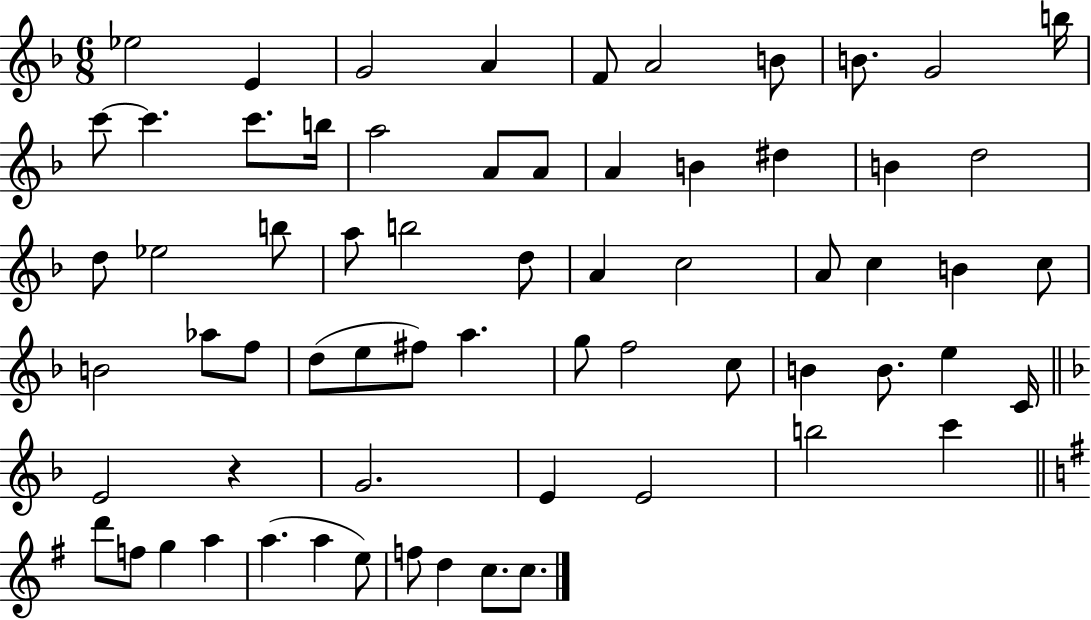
{
  \clef treble
  \numericTimeSignature
  \time 6/8
  \key f \major
  ees''2 e'4 | g'2 a'4 | f'8 a'2 b'8 | b'8. g'2 b''16 | \break c'''8~ c'''4. c'''8. b''16 | a''2 a'8 a'8 | a'4 b'4 dis''4 | b'4 d''2 | \break d''8 ees''2 b''8 | a''8 b''2 d''8 | a'4 c''2 | a'8 c''4 b'4 c''8 | \break b'2 aes''8 f''8 | d''8( e''8 fis''8) a''4. | g''8 f''2 c''8 | b'4 b'8. e''4 c'16 | \break \bar "||" \break \key f \major e'2 r4 | g'2. | e'4 e'2 | b''2 c'''4 | \break \bar "||" \break \key g \major d'''8 f''8 g''4 a''4 | a''4.( a''4 e''8) | f''8 d''4 c''8. c''8. | \bar "|."
}